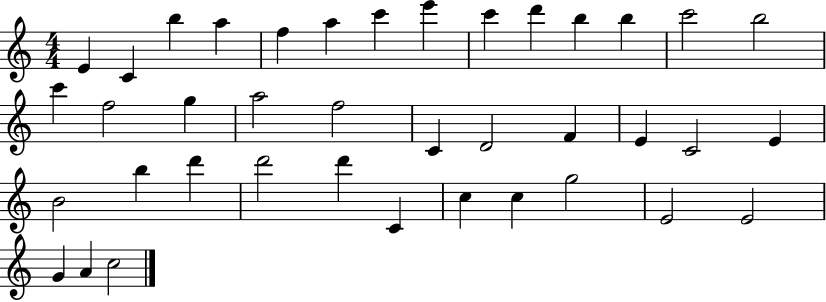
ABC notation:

X:1
T:
M:4/4
L:1/8
K:C
E2 C2 b2 a2 | f2 a2 c'2 e'2 | c'2 d'2 b2 b2 | c'4 b4 |
c'2 f4 g2 | a4 f4 | C2 D4 F2 | E2 C4 E2 |
B4 b2 d'2 | d'4 d'2 C2 | c2 c2 g4 | E4 E4 |
G2 A2 c4 |]